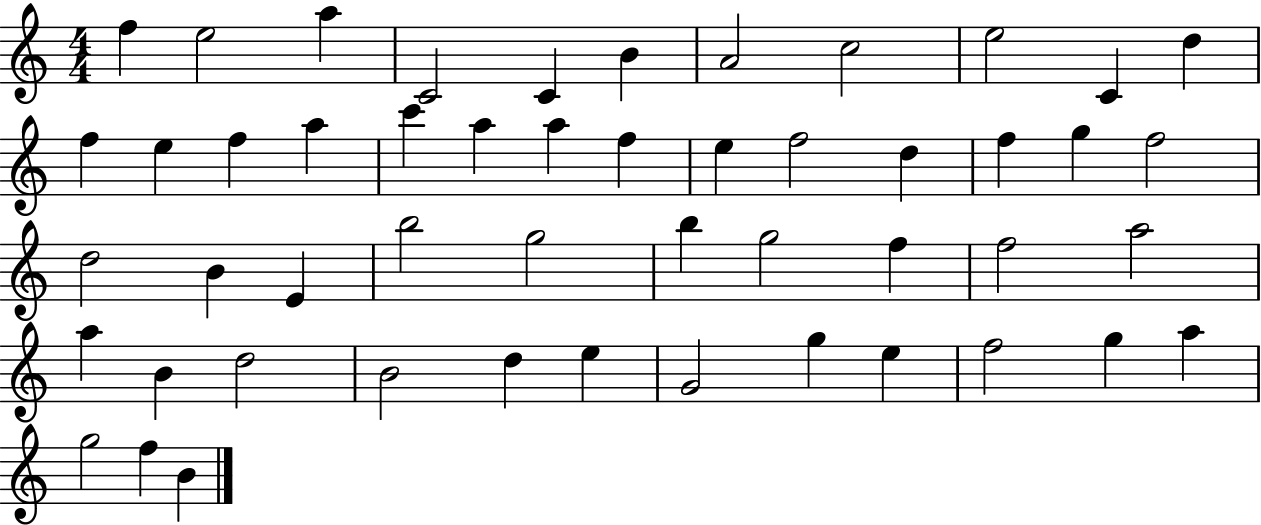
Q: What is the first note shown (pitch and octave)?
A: F5